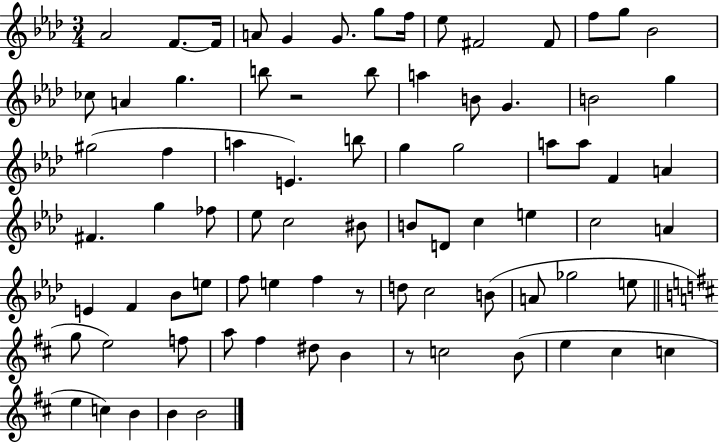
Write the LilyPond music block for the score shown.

{
  \clef treble
  \numericTimeSignature
  \time 3/4
  \key aes \major
  aes'2 f'8.~ f'16 | a'8 g'4 g'8. g''8 f''16 | ees''8 fis'2 fis'8 | f''8 g''8 bes'2 | \break ces''8 a'4 g''4. | b''8 r2 b''8 | a''4 b'8 g'4. | b'2 g''4 | \break gis''2( f''4 | a''4 e'4.) b''8 | g''4 g''2 | a''8 a''8 f'4 a'4 | \break fis'4. g''4 fes''8 | ees''8 c''2 bis'8 | b'8 d'8 c''4 e''4 | c''2 a'4 | \break e'4 f'4 bes'8 e''8 | f''8 e''4 f''4 r8 | d''8 c''2 b'8( | a'8 ges''2 e''8 | \break \bar "||" \break \key d \major g''8 e''2) f''8 | a''8 fis''4 dis''8 b'4 | r8 c''2 b'8( | e''4 cis''4 c''4 | \break e''4 c''4) b'4 | b'4 b'2 | \bar "|."
}